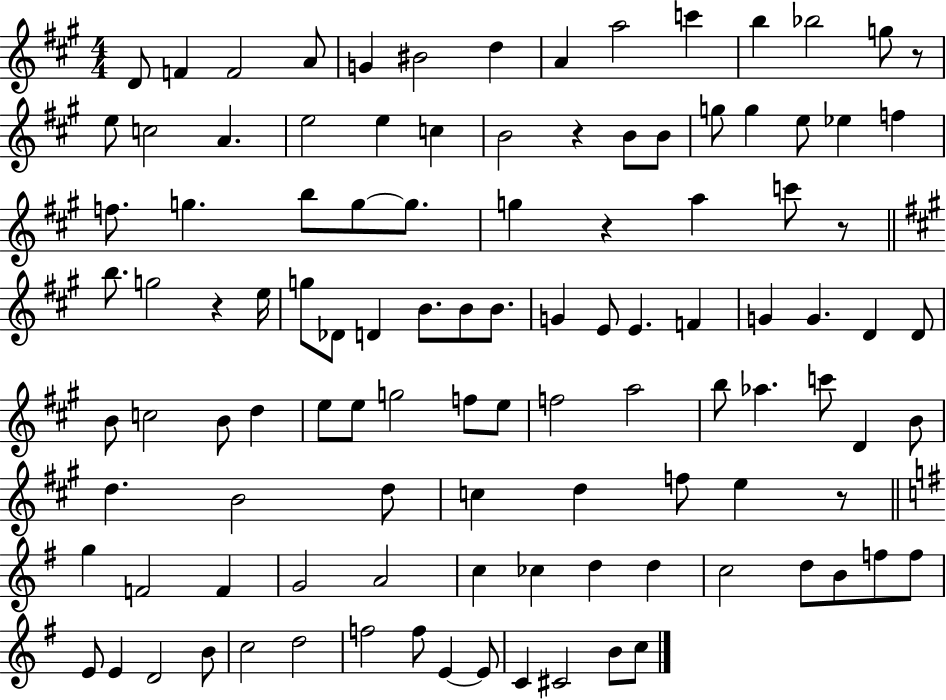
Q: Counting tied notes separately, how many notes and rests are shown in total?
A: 109